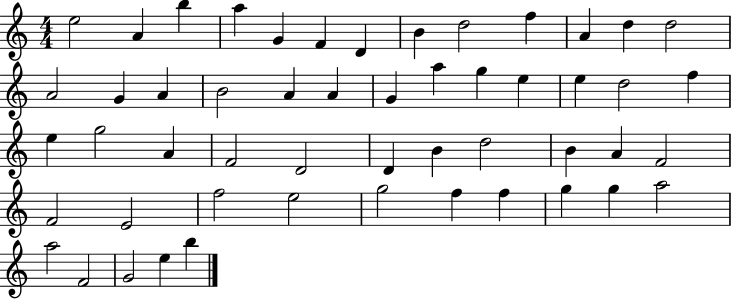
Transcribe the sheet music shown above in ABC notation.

X:1
T:
M:4/4
L:1/8
K:C
e4 A2 b2 | a2 G2 F2 D2 | B2 d4 f2 | A2 d2 d4 |
A4 G2 A2 | B4 A2 A2 | G2 a2 g2 e2 | e2 d4 f2 |
e2 g4 A2 | F4 D4 | D2 B2 d4 | B2 A2 F4 |
F4 E4 | f4 e4 | g4 f2 f2 | g2 g2 a4 |
a4 F4 | G4 e2 b2 |]